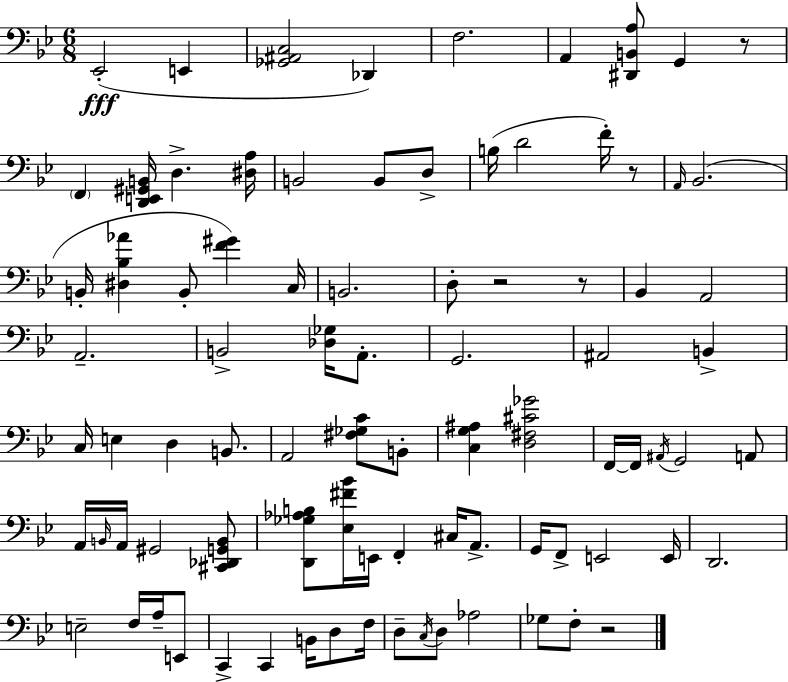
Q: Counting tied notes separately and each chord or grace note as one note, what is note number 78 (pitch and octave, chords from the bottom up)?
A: D3